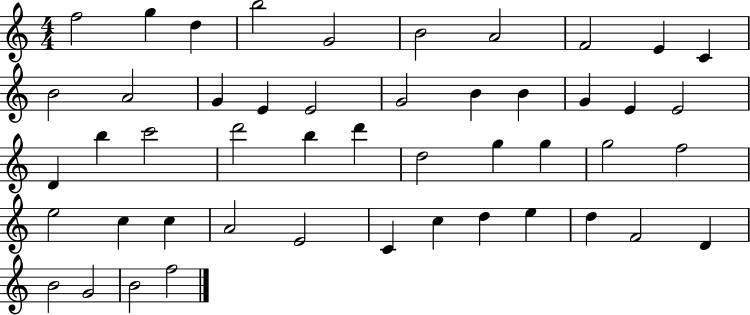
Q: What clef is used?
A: treble